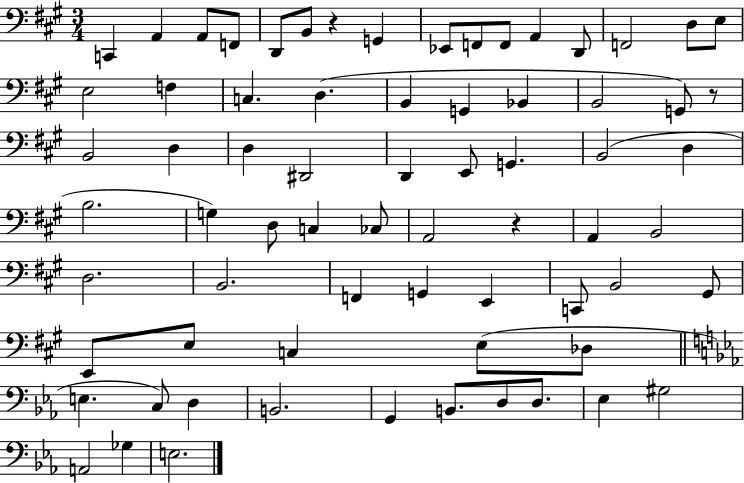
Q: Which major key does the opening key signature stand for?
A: A major